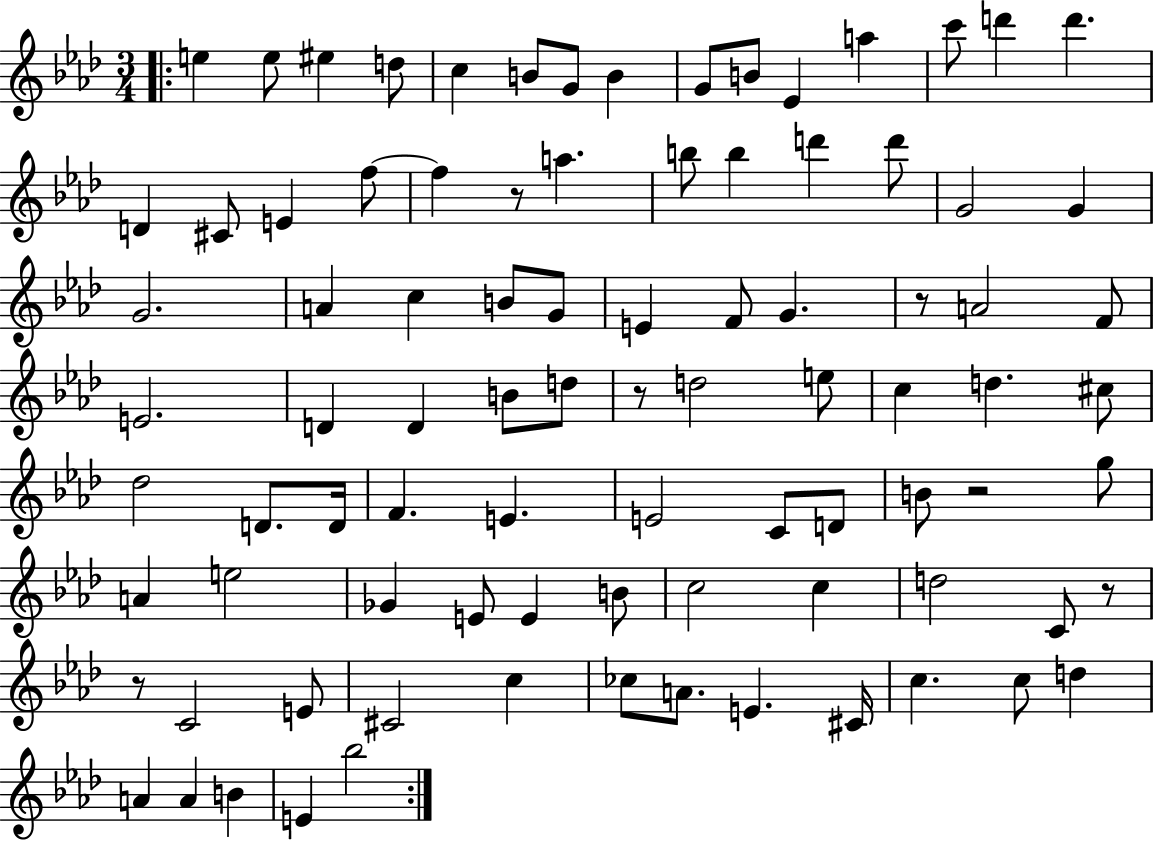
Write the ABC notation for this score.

X:1
T:
M:3/4
L:1/8
K:Ab
|: =e2 =e ^e2 =d | c2 =B G =B2 | G =B E2 =a2 | c' =d'2 =d'3 |
=D2 ^C =E2 f- | f2 z =a3 | =b =b2 =d'2 =d' | G4 G2 |
G6 | =A2 c2 =B G | =E2 F G3 | z =A4 F |
=E6 | =D2 =D2 =B =d | z =d4 =e | c2 =d3 ^c |
d4 =D3/2 =D/2 | F3 =E3 | =E4 C =D | =B z4 g |
=A2 =e4 | _G2 =E =E2 =B | c4 c2 | =d4 C z |
z C4 =E | ^C4 =c2 | _c =A3/2 =E3 ^C/2 | c3 c =d2 |
=A2 =A2 =B2 | =E2 b4 :|